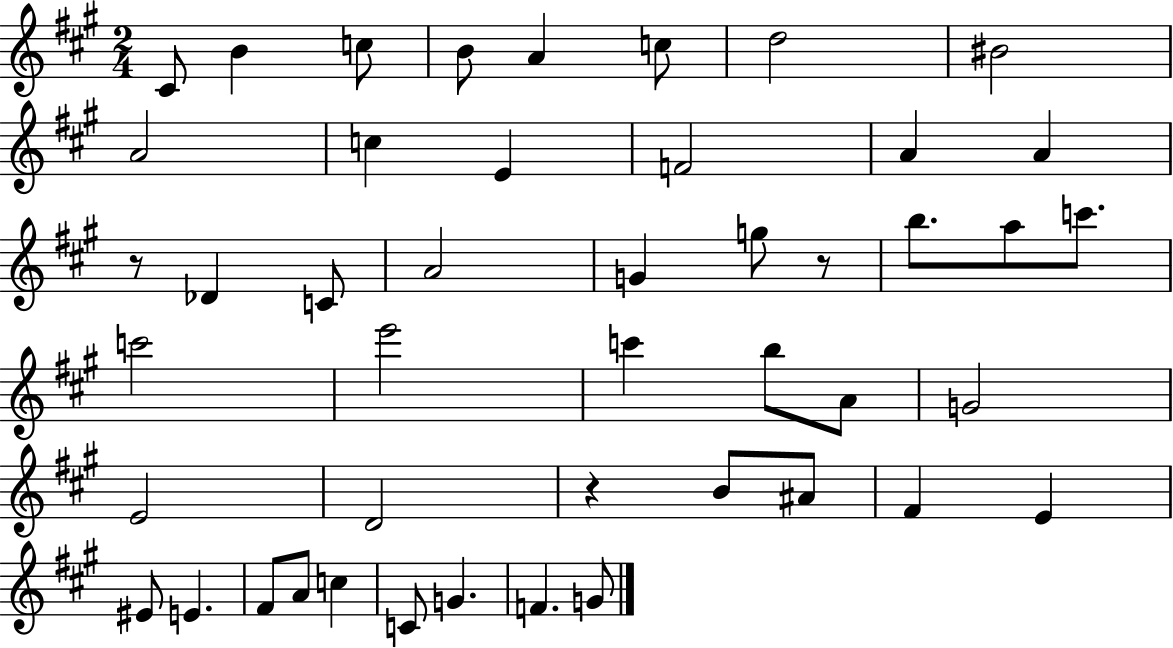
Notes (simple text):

C#4/e B4/q C5/e B4/e A4/q C5/e D5/h B#4/h A4/h C5/q E4/q F4/h A4/q A4/q R/e Db4/q C4/e A4/h G4/q G5/e R/e B5/e. A5/e C6/e. C6/h E6/h C6/q B5/e A4/e G4/h E4/h D4/h R/q B4/e A#4/e F#4/q E4/q E#4/e E4/q. F#4/e A4/e C5/q C4/e G4/q. F4/q. G4/e